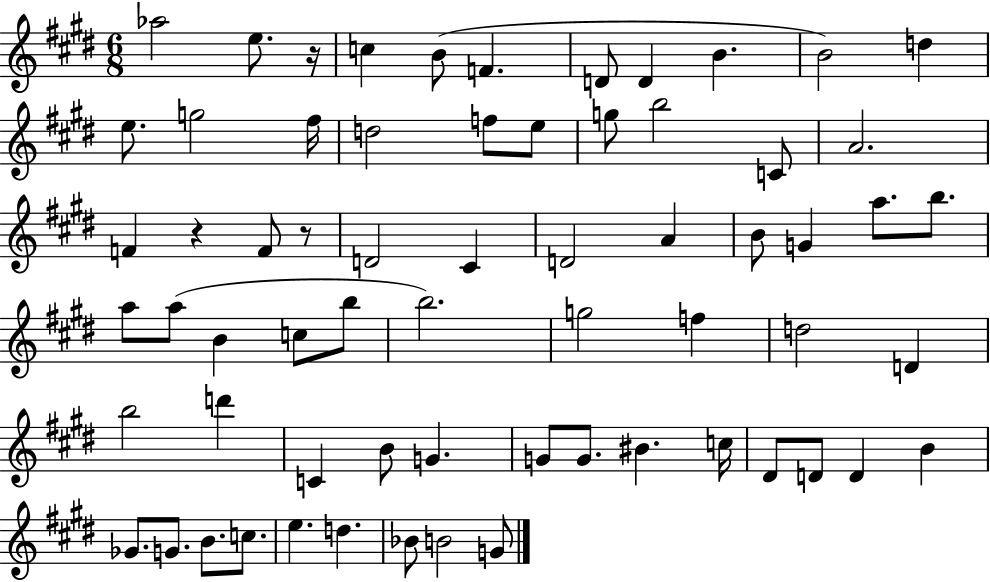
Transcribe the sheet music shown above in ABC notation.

X:1
T:
M:6/8
L:1/8
K:E
_a4 e3/2 z/2 | =c2 (B =F3 | =D =D2 B3 | B4) =d2 |
e3/2 =g4 f/2 | =d4 =f e | =g b4 =C | A6 |
=F2 z2 =F z | =D4 C2 | =D4 A2 | B =G2 a3/2 b3/2 |
a (a B2 =c b | b6) | =g4 =f2 | =d4 =D2 |
b4 =d'2 | =C2 B =G3 | =G =G3/2 ^B3 =c/2 | D =D =D2 B2 |
_G3/2 =G3/2 B3/2 =c3/2 | e3 =d3 | _B =B4 =G |]